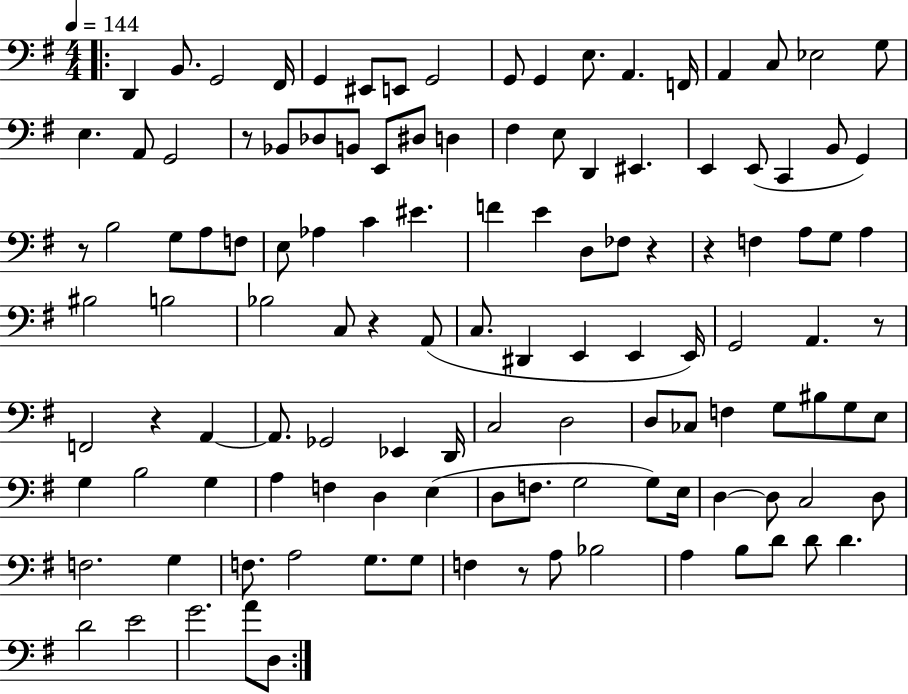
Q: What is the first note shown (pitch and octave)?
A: D2